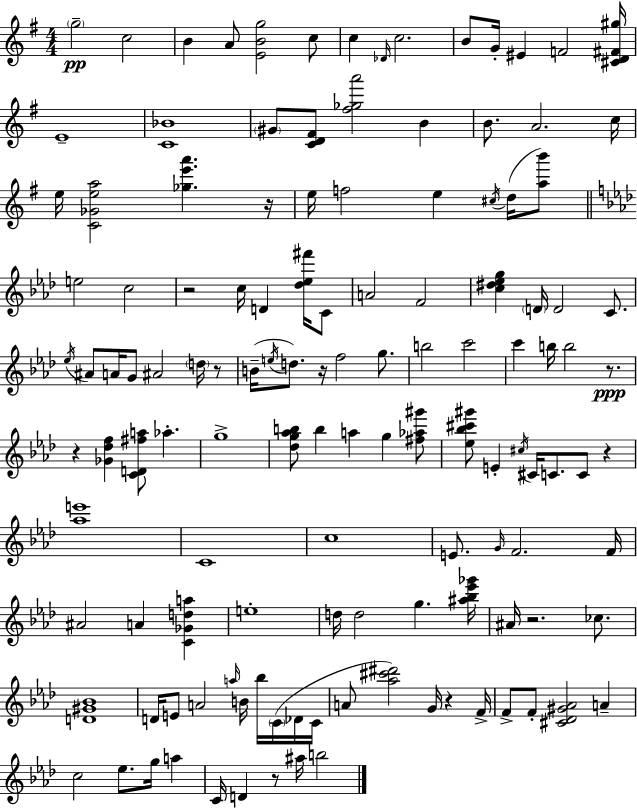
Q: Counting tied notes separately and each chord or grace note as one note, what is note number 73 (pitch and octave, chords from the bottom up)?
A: C#4